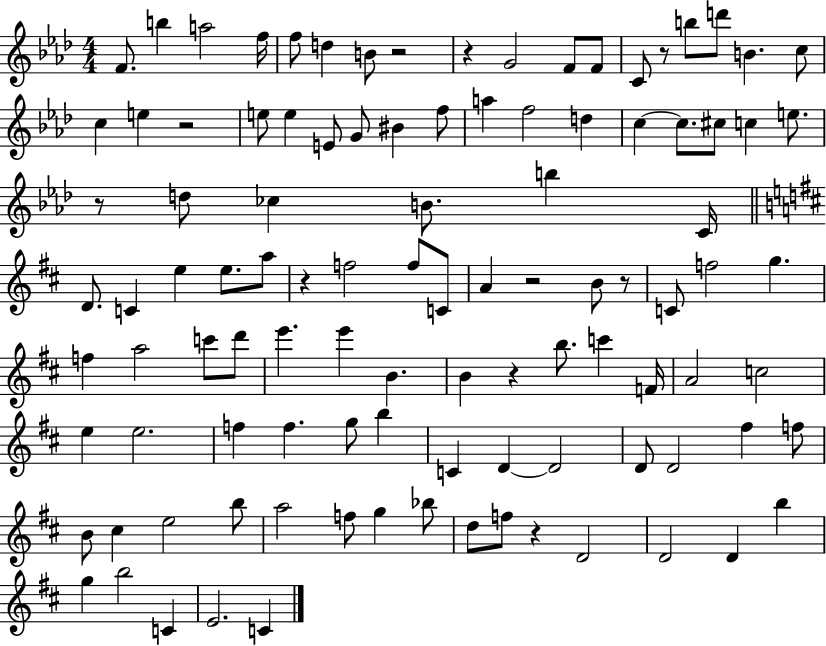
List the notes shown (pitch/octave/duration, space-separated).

F4/e. B5/q A5/h F5/s F5/e D5/q B4/e R/h R/q G4/h F4/e F4/e C4/e R/e B5/e D6/e B4/q. C5/e C5/q E5/q R/h E5/e E5/q E4/e G4/e B#4/q F5/e A5/q F5/h D5/q C5/q C5/e. C#5/e C5/q E5/e. R/e D5/e Cb5/q B4/e. B5/q C4/s D4/e. C4/q E5/q E5/e. A5/e R/q F5/h F5/e C4/e A4/q R/h B4/e R/e C4/e F5/h G5/q. F5/q A5/h C6/e D6/e E6/q. E6/q B4/q. B4/q R/q B5/e. C6/q F4/s A4/h C5/h E5/q E5/h. F5/q F5/q. G5/e B5/q C4/q D4/q D4/h D4/e D4/h F#5/q F5/e B4/e C#5/q E5/h B5/e A5/h F5/e G5/q Bb5/e D5/e F5/e R/q D4/h D4/h D4/q B5/q G5/q B5/h C4/q E4/h. C4/q